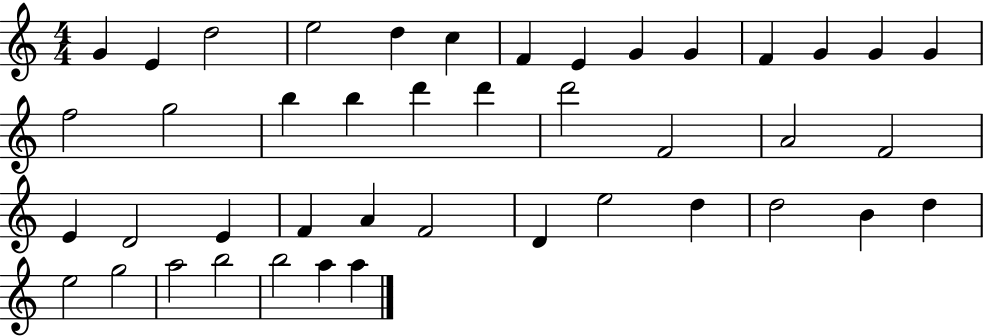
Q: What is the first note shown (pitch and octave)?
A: G4